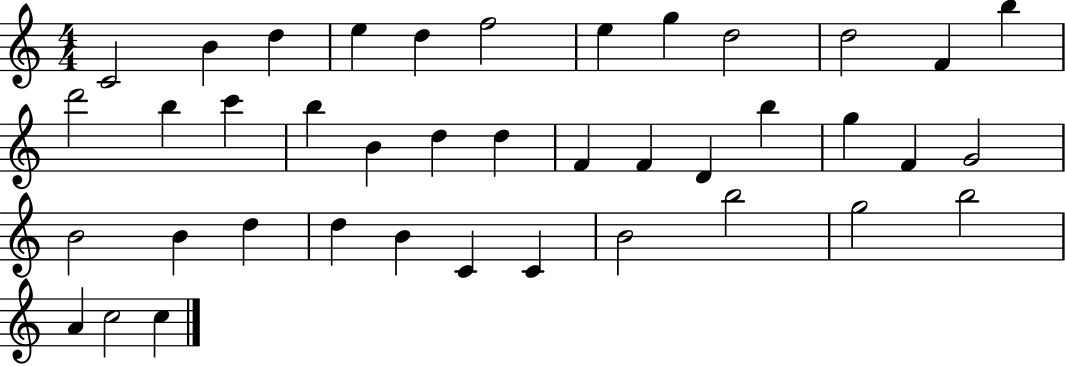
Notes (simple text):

C4/h B4/q D5/q E5/q D5/q F5/h E5/q G5/q D5/h D5/h F4/q B5/q D6/h B5/q C6/q B5/q B4/q D5/q D5/q F4/q F4/q D4/q B5/q G5/q F4/q G4/h B4/h B4/q D5/q D5/q B4/q C4/q C4/q B4/h B5/h G5/h B5/h A4/q C5/h C5/q